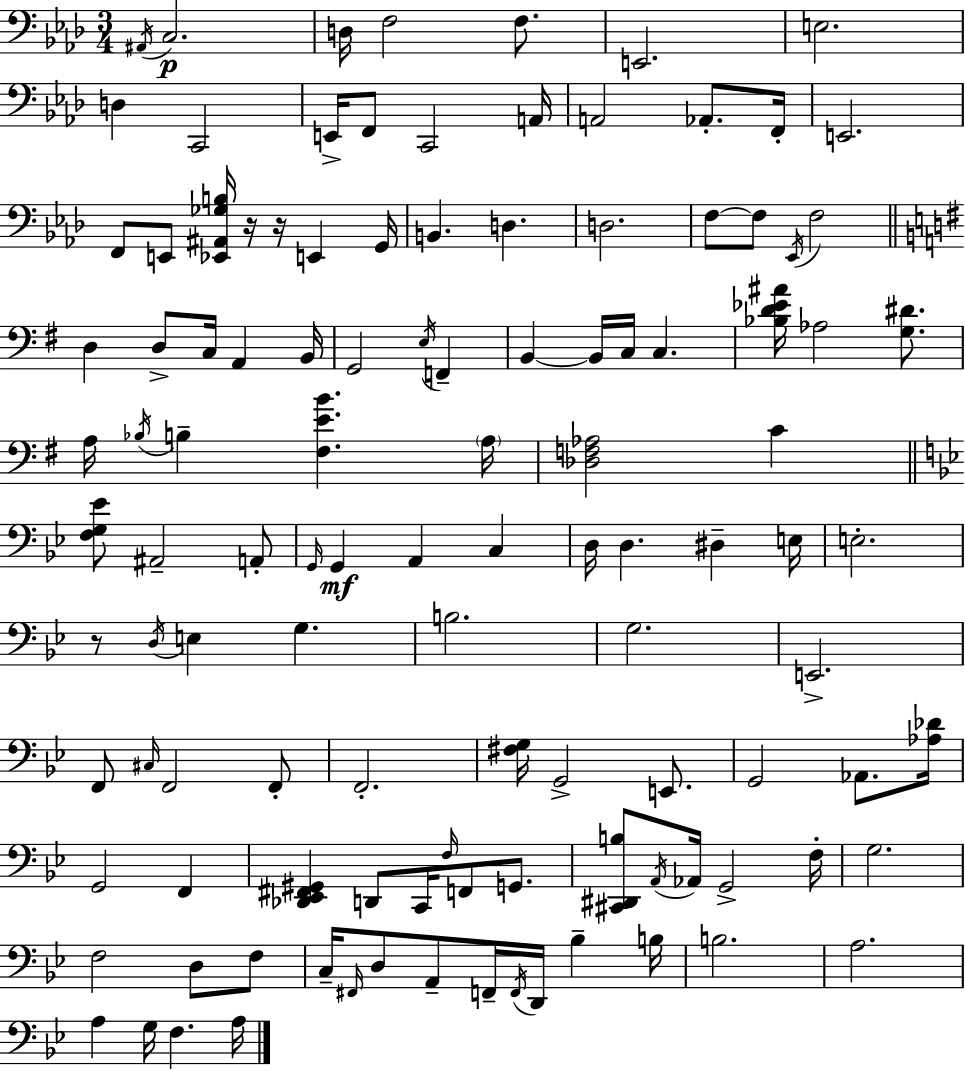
X:1
T:
M:3/4
L:1/8
K:Fm clef=bass
{/^A,,/2} !p!C,6 | =D,/2 F,4 F,3/2 | =E,,6 | =E,6 |
=D,2 C,,4 | !accent!=E,,/2 F,, C,,4 =A,,/2 | =A,,4 ._A,,3/2 .F,,/2 | =E,,6 |
F,, =E,, [_E,,^A,,_G,=B,]/2 z/2 z/2 =E,,2 =G,,/2 | =B,,3 =D,3 | =D,6 | F,- F, {/E,,/2} F,4 ||
K:Em clef=bass
D,2 !accent!D, C,/2 A,,2 B,,/2 | G,,4 {/E,/2} !tenuto!=F,,2 | B,,2- B,,/2 C,/2 C,3 | [_B,D_E^A]/2 _A,4 [G,^D]3/2 |
A,/2 {/_B,/2} !tenuto!=B,2 [F,E=B]3 A,/2 | [_D,=F,_A,]4 C2 ||
K:Gm clef=bass
[F,G,E] !tenuto!^A,,4 .=A,, | {G,,/2} !mf!G,,2 A,,2 C,2 | D,/2 D,3 !tenuto!^D,2 =E,/2 | .=E,6 |
z {/D,/2} =E,2 G,3 | =B,6 | G,6 | !accent!=E,,6 |
F,, {^C,/2} F,,4 .F,, | .F,,6 | [^F,G,]/2 !accent!G,,4 =E,,3/2 | G,,4 _A,,3/2 [_A,_D]/2 |
G,,4 F,,2 | [_D,,E,,^F,,^G,,]2 =D,, C,,/2 {=F,/2} =F,, =G,,3/2 | [^C,,^D,,=B,] {/A,,/2} _A,,/2 !accent!G,,4 .F,/2 | G,6 |
F,4 D, F, | !tenuto!C,/2 {^F,,/2} D, !tenuto!A,, !tenuto!=F,,/2 {/=F,,/2} D,,/2 !tenuto!B,2 =B,/2 | =B,6 | A,6 |
A,2 G,/2 F,3 A,/2 |]